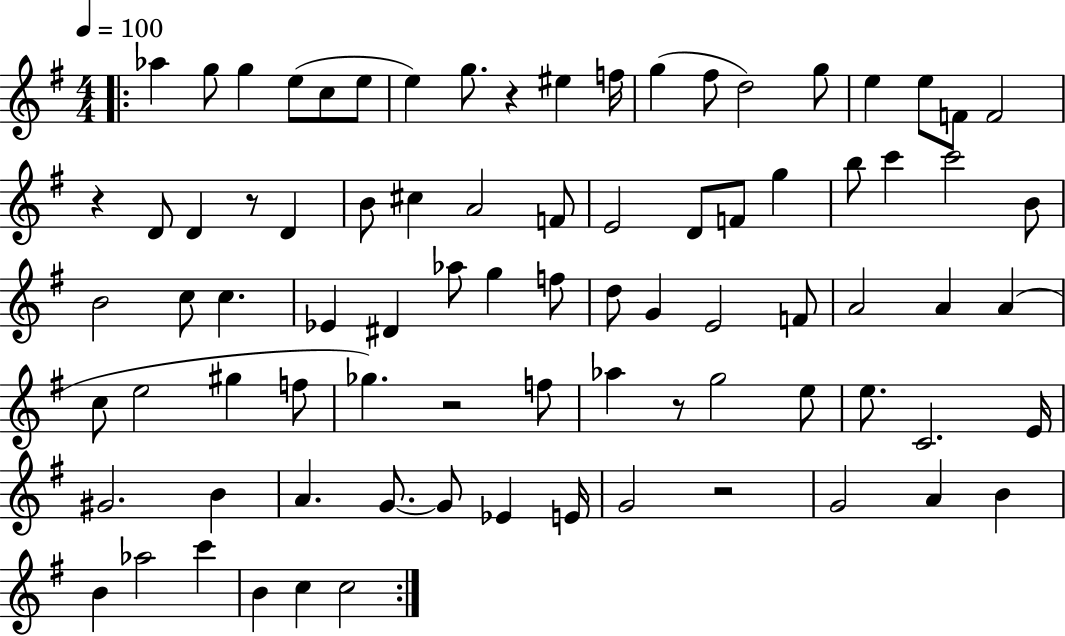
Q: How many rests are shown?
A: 6